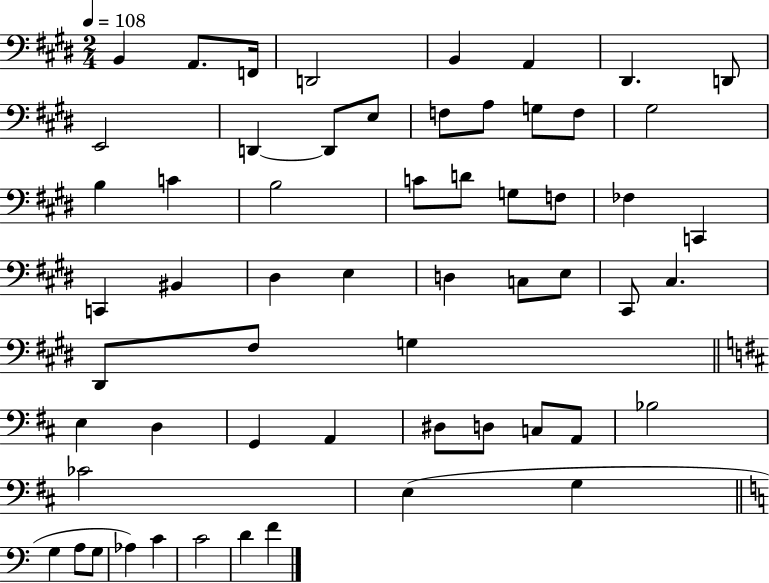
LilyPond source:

{
  \clef bass
  \numericTimeSignature
  \time 2/4
  \key e \major
  \tempo 4 = 108
  b,4 a,8. f,16 | d,2 | b,4 a,4 | dis,4. d,8 | \break e,2 | d,4~ d,8 e8 | f8 a8 g8 f8 | gis2 | \break b4 c'4 | b2 | c'8 d'8 g8 f8 | fes4 c,4 | \break c,4 bis,4 | dis4 e4 | d4 c8 e8 | cis,8 cis4. | \break dis,8 fis8 g4 | \bar "||" \break \key d \major e4 d4 | g,4 a,4 | dis8 d8 c8 a,8 | bes2 | \break ces'2 | e4( g4 | \bar "||" \break \key c \major g4 a8 g8 | aes4) c'4 | c'2 | d'4 f'4 | \break \bar "|."
}